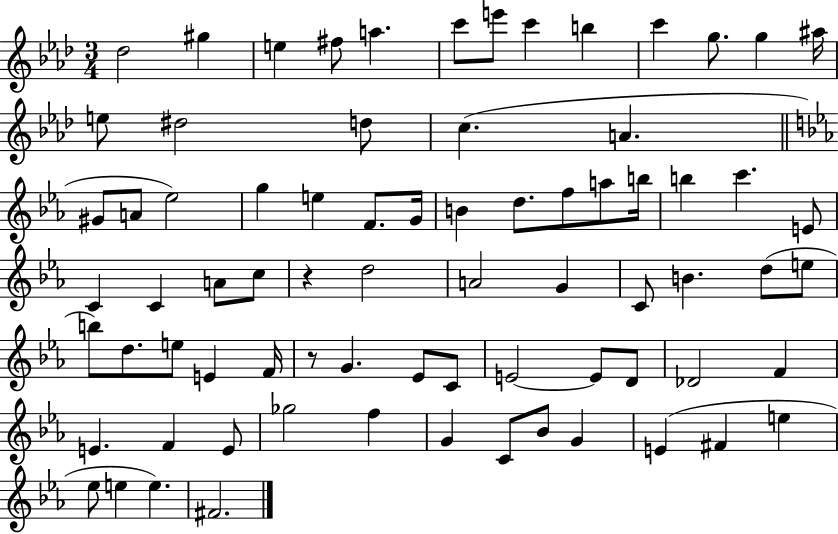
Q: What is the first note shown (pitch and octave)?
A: Db5